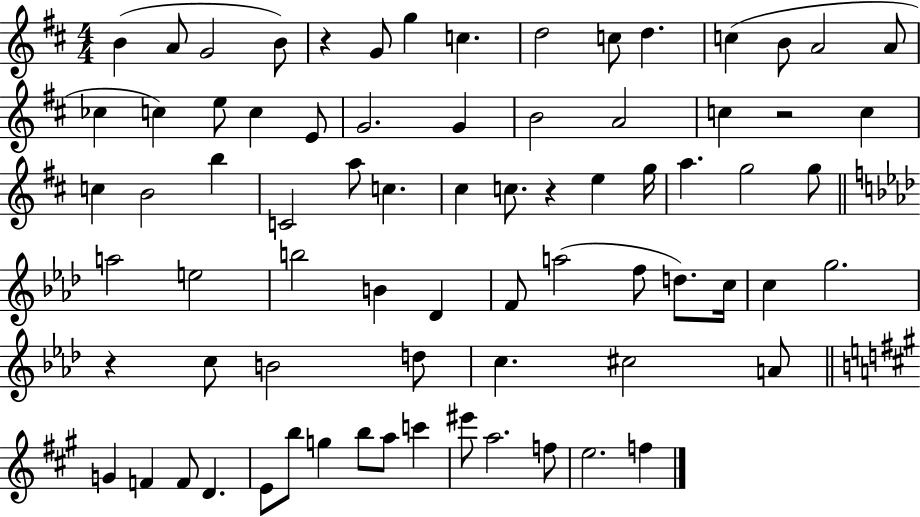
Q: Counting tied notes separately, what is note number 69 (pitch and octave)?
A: F5